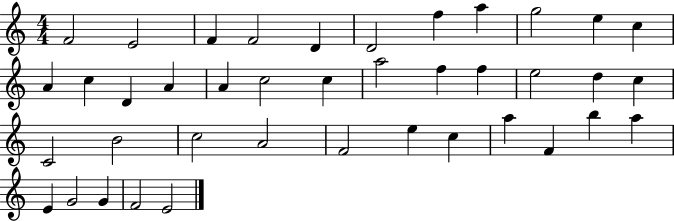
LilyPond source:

{
  \clef treble
  \numericTimeSignature
  \time 4/4
  \key c \major
  f'2 e'2 | f'4 f'2 d'4 | d'2 f''4 a''4 | g''2 e''4 c''4 | \break a'4 c''4 d'4 a'4 | a'4 c''2 c''4 | a''2 f''4 f''4 | e''2 d''4 c''4 | \break c'2 b'2 | c''2 a'2 | f'2 e''4 c''4 | a''4 f'4 b''4 a''4 | \break e'4 g'2 g'4 | f'2 e'2 | \bar "|."
}